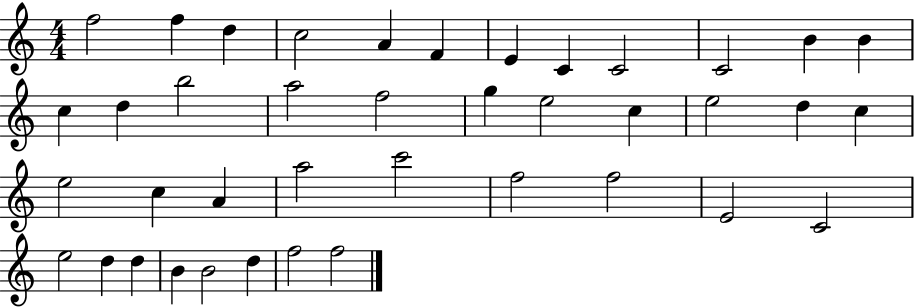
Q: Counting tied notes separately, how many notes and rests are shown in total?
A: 40